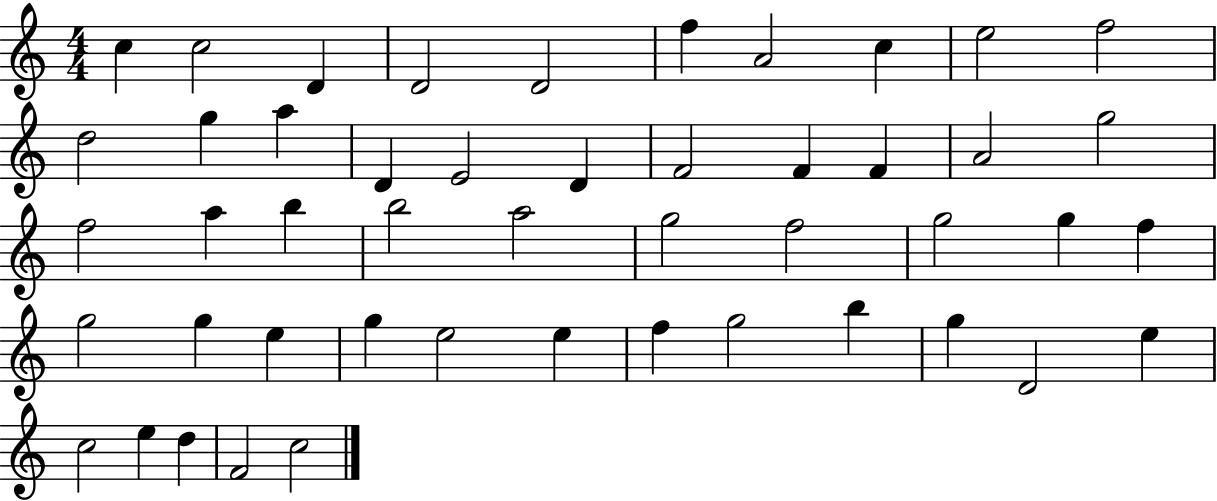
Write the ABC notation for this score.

X:1
T:
M:4/4
L:1/8
K:C
c2 c4 D2 | D4 D4 | f2 A4 c2 | e4 f4 |
d4 g2 a2 | D2 E4 D2 | F4 F2 F2 | A4 g4 |
f4 a2 b2 | b4 a4 | g4 f4 | g4 g2 f2 |
g4 g2 e2 | g2 e4 e2 | f2 g4 b2 | g2 D4 e2 |
c4 e2 d2 | F4 c4 |]